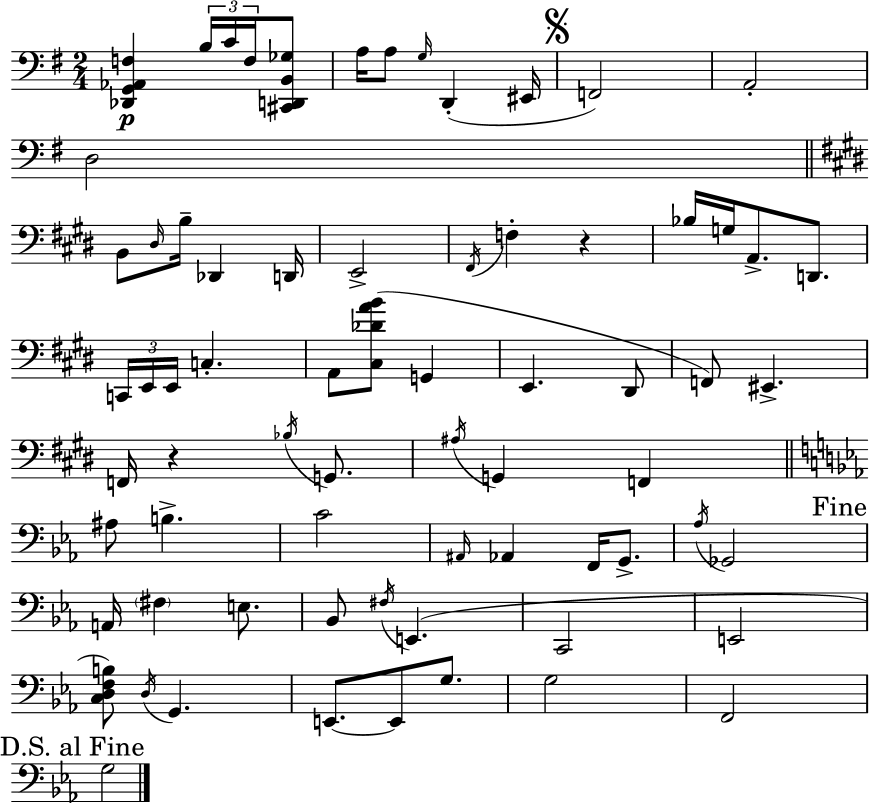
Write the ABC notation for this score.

X:1
T:
M:2/4
L:1/8
K:G clef=bass
!p![_D,,G,,_A,,=F,]2 (3B,/2 C/2 =F,/2 [^C,,=D,,B,,_G,] | A,/2 A, {G,/2} (.D,,2 ^E,,/2 !segno!| =F,,4) | .A,,4 |
D,4 ||
K:E clef=bass
B,, {D,/2} !tenuto!B,/2 _D,,2 =D,,/2 | !accent!E,,4 | {/F,,/2} .=F,2 z2 | _B,/2 =G,/2 !accent!A,,3/2 =D,,3/2 |
(3=C,,/2 E,,/2 E,,/2 .=C,3 | A,, ([C,_DAB] =G,,2 | E,,3 D,, | =F,,) !accent!^E,,3 |
=F,,/2 z2 {/_B,/2} =G,,3/2 | {/^A,/2} =G,,2 =F,,2 ||
K:Eb clef=bass
^A, !accent!=B,3 | C4 | {^A,,/2} _A,,2 F,,/2 !accent!G,,3/2 | {/A,/2} _G,,4 "^Fine"|
=A,,/2 ^F,2 =E,3/2 | B,, {/^F,/2} (=E,,3 | C,,4 | =E,,4 |
[C,D,F,=B,]) {/D,/2} G,,3 | =E,,3/2- =E,, G,3/2 | G,4 | F,,4 |
G,4 "^D.S. al Fine"|]